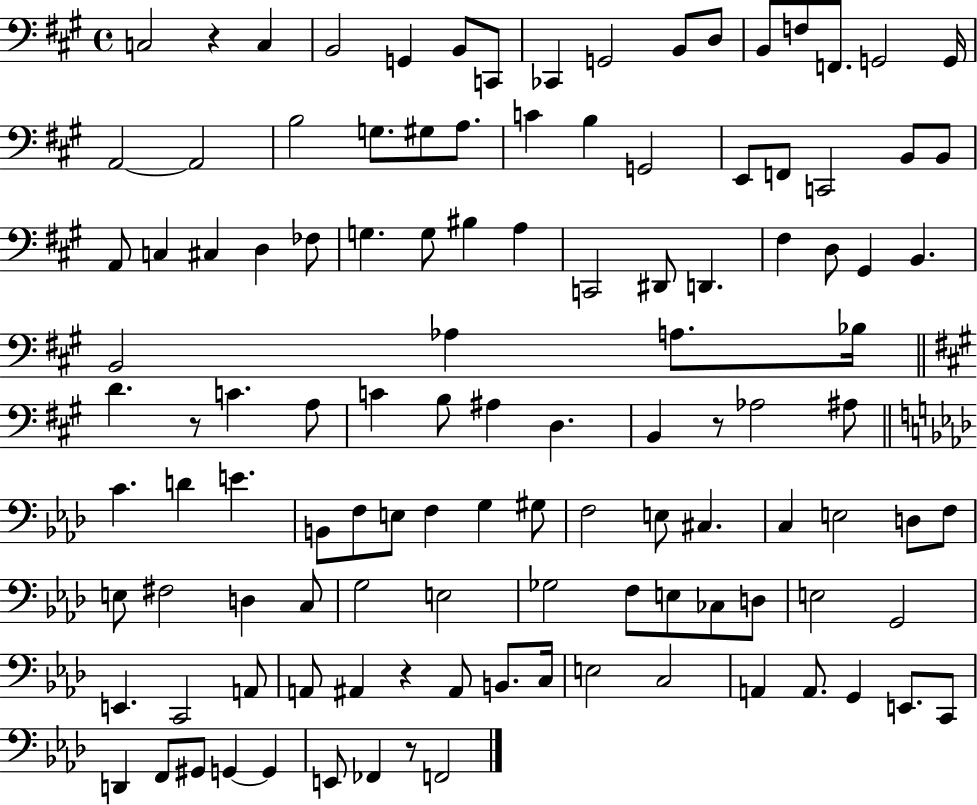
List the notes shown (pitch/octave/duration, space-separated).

C3/h R/q C3/q B2/h G2/q B2/e C2/e Cb2/q G2/h B2/e D3/e B2/e F3/e F2/e. G2/h G2/s A2/h A2/h B3/h G3/e. G#3/e A3/e. C4/q B3/q G2/h E2/e F2/e C2/h B2/e B2/e A2/e C3/q C#3/q D3/q Fb3/e G3/q. G3/e B#3/q A3/q C2/h D#2/e D2/q. F#3/q D3/e G#2/q B2/q. B2/h Ab3/q A3/e. Bb3/s D4/q. R/e C4/q. A3/e C4/q B3/e A#3/q D3/q. B2/q R/e Ab3/h A#3/e C4/q. D4/q E4/q. B2/e F3/e E3/e F3/q G3/q G#3/e F3/h E3/e C#3/q. C3/q E3/h D3/e F3/e E3/e F#3/h D3/q C3/e G3/h E3/h Gb3/h F3/e E3/e Cb3/e D3/e E3/h G2/h E2/q. C2/h A2/e A2/e A#2/q R/q A#2/e B2/e. C3/s E3/h C3/h A2/q A2/e. G2/q E2/e. C2/e D2/q F2/e G#2/e G2/q G2/q E2/e Fb2/q R/e F2/h